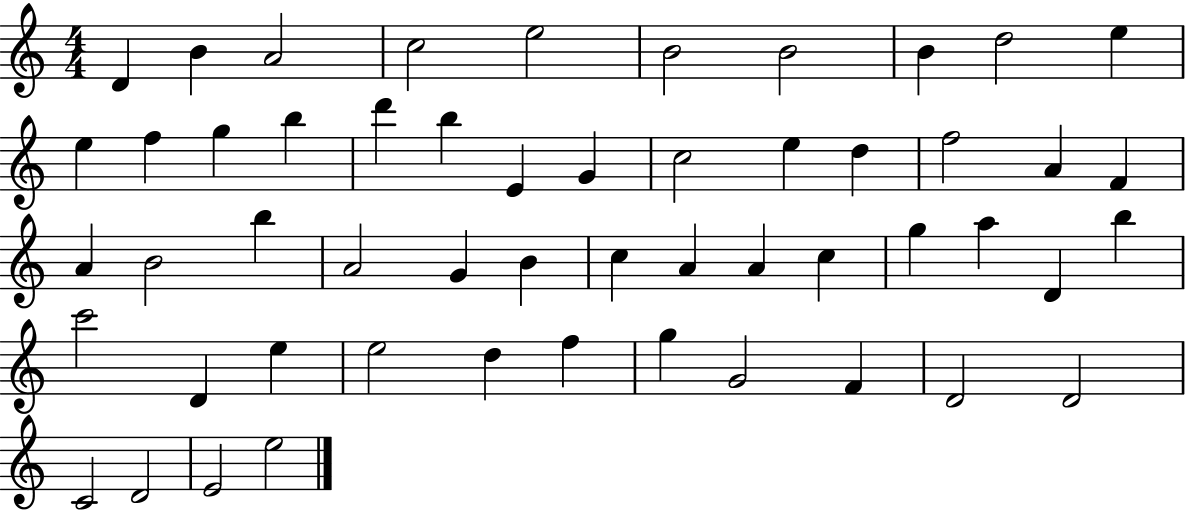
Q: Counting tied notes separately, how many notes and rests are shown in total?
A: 53